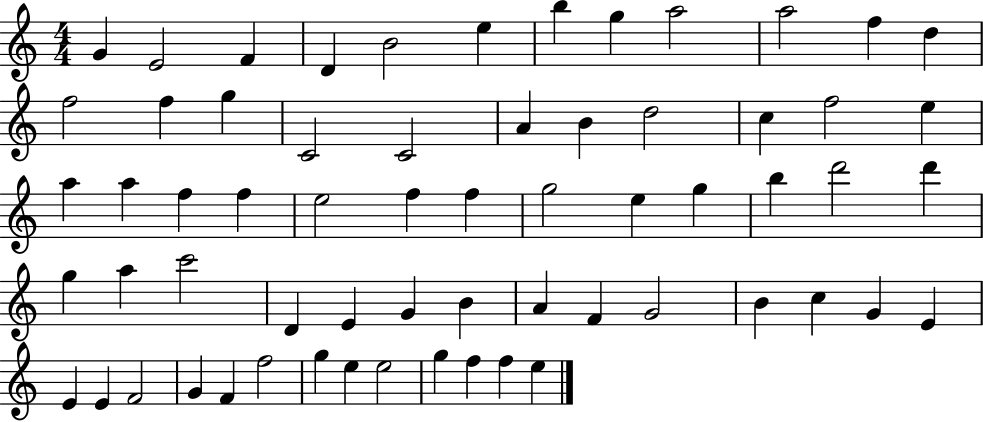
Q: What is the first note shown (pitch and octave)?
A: G4